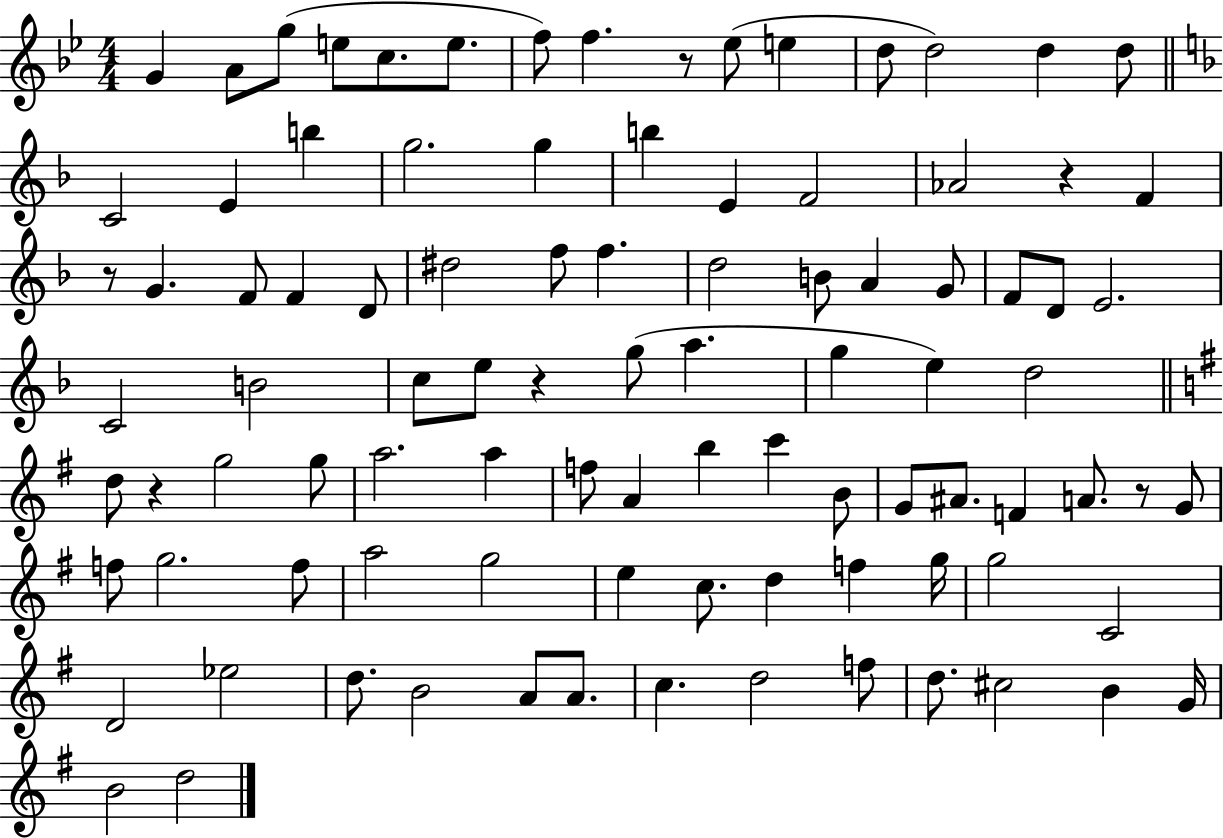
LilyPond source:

{
  \clef treble
  \numericTimeSignature
  \time 4/4
  \key bes \major
  g'4 a'8 g''8( e''8 c''8. e''8. | f''8) f''4. r8 ees''8( e''4 | d''8 d''2) d''4 d''8 | \bar "||" \break \key f \major c'2 e'4 b''4 | g''2. g''4 | b''4 e'4 f'2 | aes'2 r4 f'4 | \break r8 g'4. f'8 f'4 d'8 | dis''2 f''8 f''4. | d''2 b'8 a'4 g'8 | f'8 d'8 e'2. | \break c'2 b'2 | c''8 e''8 r4 g''8( a''4. | g''4 e''4) d''2 | \bar "||" \break \key g \major d''8 r4 g''2 g''8 | a''2. a''4 | f''8 a'4 b''4 c'''4 b'8 | g'8 ais'8. f'4 a'8. r8 g'8 | \break f''8 g''2. f''8 | a''2 g''2 | e''4 c''8. d''4 f''4 g''16 | g''2 c'2 | \break d'2 ees''2 | d''8. b'2 a'8 a'8. | c''4. d''2 f''8 | d''8. cis''2 b'4 g'16 | \break b'2 d''2 | \bar "|."
}